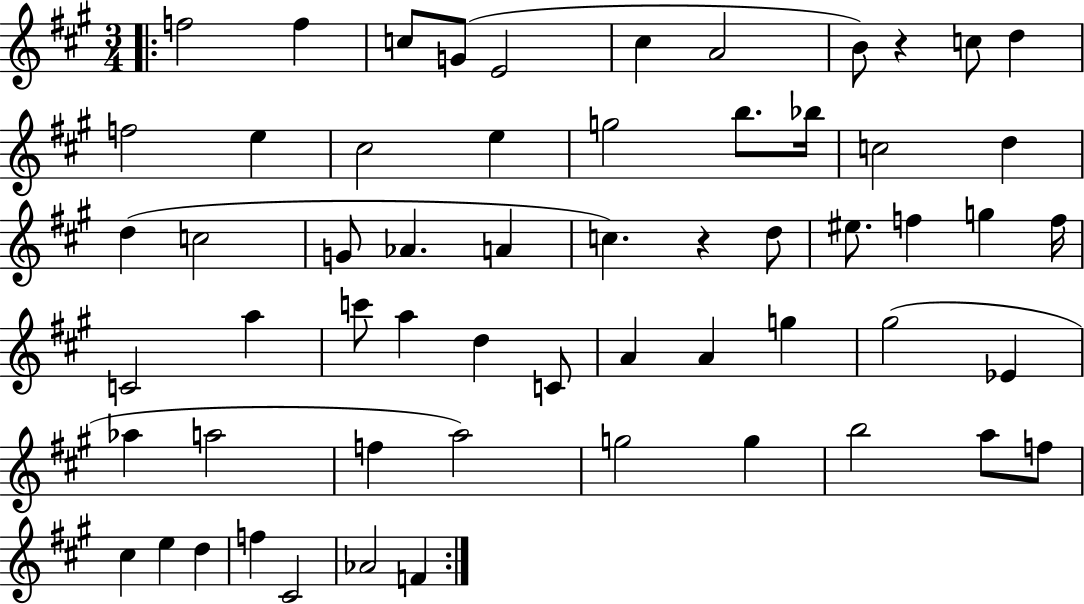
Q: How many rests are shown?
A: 2